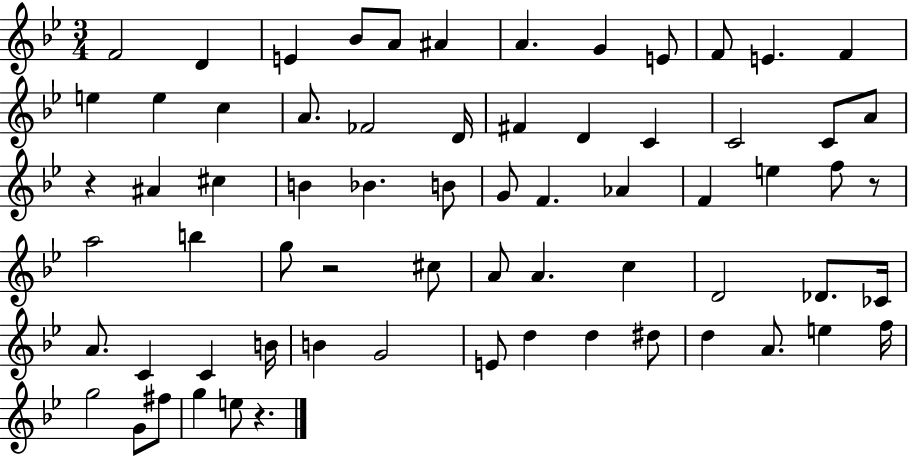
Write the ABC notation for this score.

X:1
T:
M:3/4
L:1/8
K:Bb
F4 D2 | =E2 B A ^A2 | A3 G2 =E | F =E3 F2 |
=e2 =e2 c2 | A3/2 _F4 D/2 | ^F2 D2 C2 | C4 C A |
z2 ^A2 ^c2 | =B2 _B3 =B | G F3 _A2 | F2 =e2 f z |
a4 =b2 | g z4 ^c | A A3 c2 | D4 _D3/2 _C/2 |
A3/2 C2 C2 =B/2 | =B2 G4 | =E d2 d2 ^d | d2 A3/2 =e2 f/2 |
g4 G ^f | g2 =e z3 |]